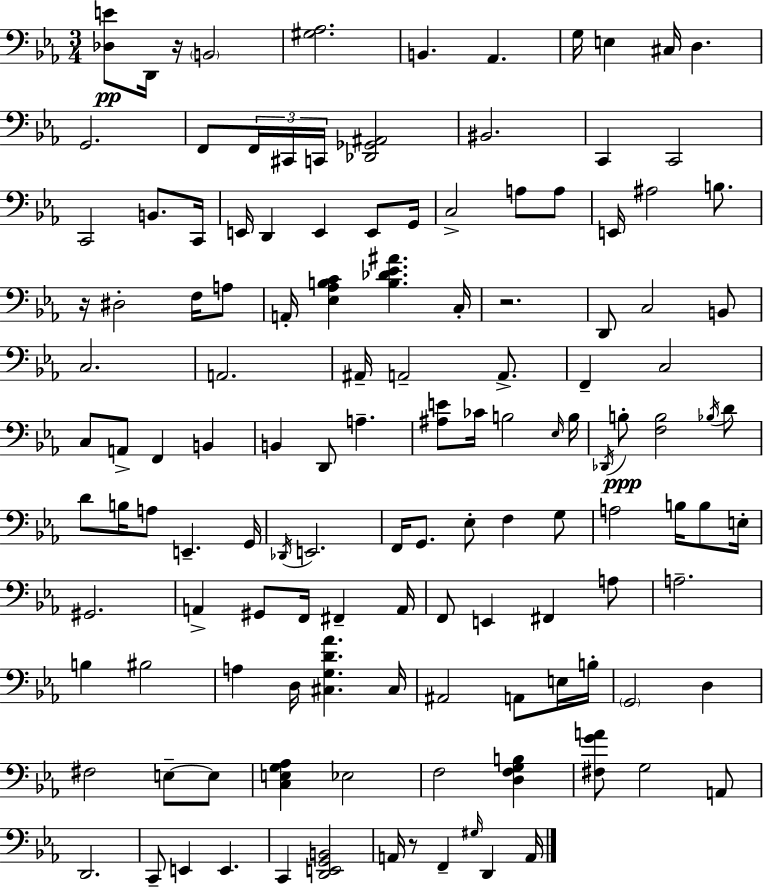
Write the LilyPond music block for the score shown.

{
  \clef bass
  \numericTimeSignature
  \time 3/4
  \key c \minor
  <des e'>8\pp d,16 r16 \parenthesize b,2 | <gis aes>2. | b,4. aes,4. | g16 e4 cis16 d4. | \break g,2. | f,8 \tuplet 3/2 { f,16 cis,16 c,16 } <des, ges, ais,>2 | bis,2. | c,4 c,2 | \break c,2 b,8. c,16 | e,16 d,4 e,4 e,8 g,16 | c2-> a8 a8 | e,16 ais2 b8. | \break r16 dis2-. f16 a8 | a,16-. <ees aes b c'>4 <b des' ees' ais'>4. c16-. | r2. | d,8 c2 b,8 | \break c2. | a,2. | ais,16-- a,2-- a,8.-> | f,4-- c2 | \break c8 a,8-> f,4 b,4 | b,4 d,8 a4.-- | <ais e'>8 ces'16 b2 \grace { ees16 } b16 | \acciaccatura { des,16 }\ppp b8-. <f b>2 \acciaccatura { bes16 } d'8 | \break d'8 b16 a8 e,4.-- g,16 | \acciaccatura { des,16 } e,2. | f,16 g,8. ees8-. f4 g8 | a2 b16 b8 e16-. | \break gis,2. | a,4-> gis,8 f,16 fis,4-- a,16 | f,8 e,4 fis,4 a8 | a2.-- | \break b4 bis2 | a4 d16 <cis g d' aes'>4. cis16 | ais,2 a,8 e16 b16-. | \parenthesize g,2 d4 | \break fis2 e8--~ e8 | <c e g aes>4 ees2 | f2 <d f g b>4 | <fis g' a'>8 g2 a,8 | \break d,2. | c,8-- e,4 e,4. | c,4 <d, e, g, b,>2 | a,16 r8 f,4-- \grace { gis16 } d,4 a,16 | \break \bar "|."
}